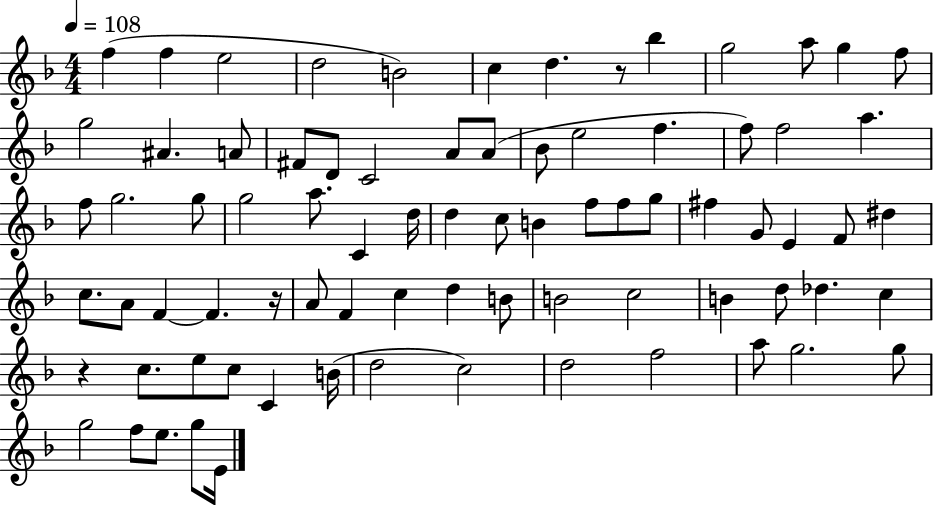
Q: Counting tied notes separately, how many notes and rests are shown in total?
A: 79